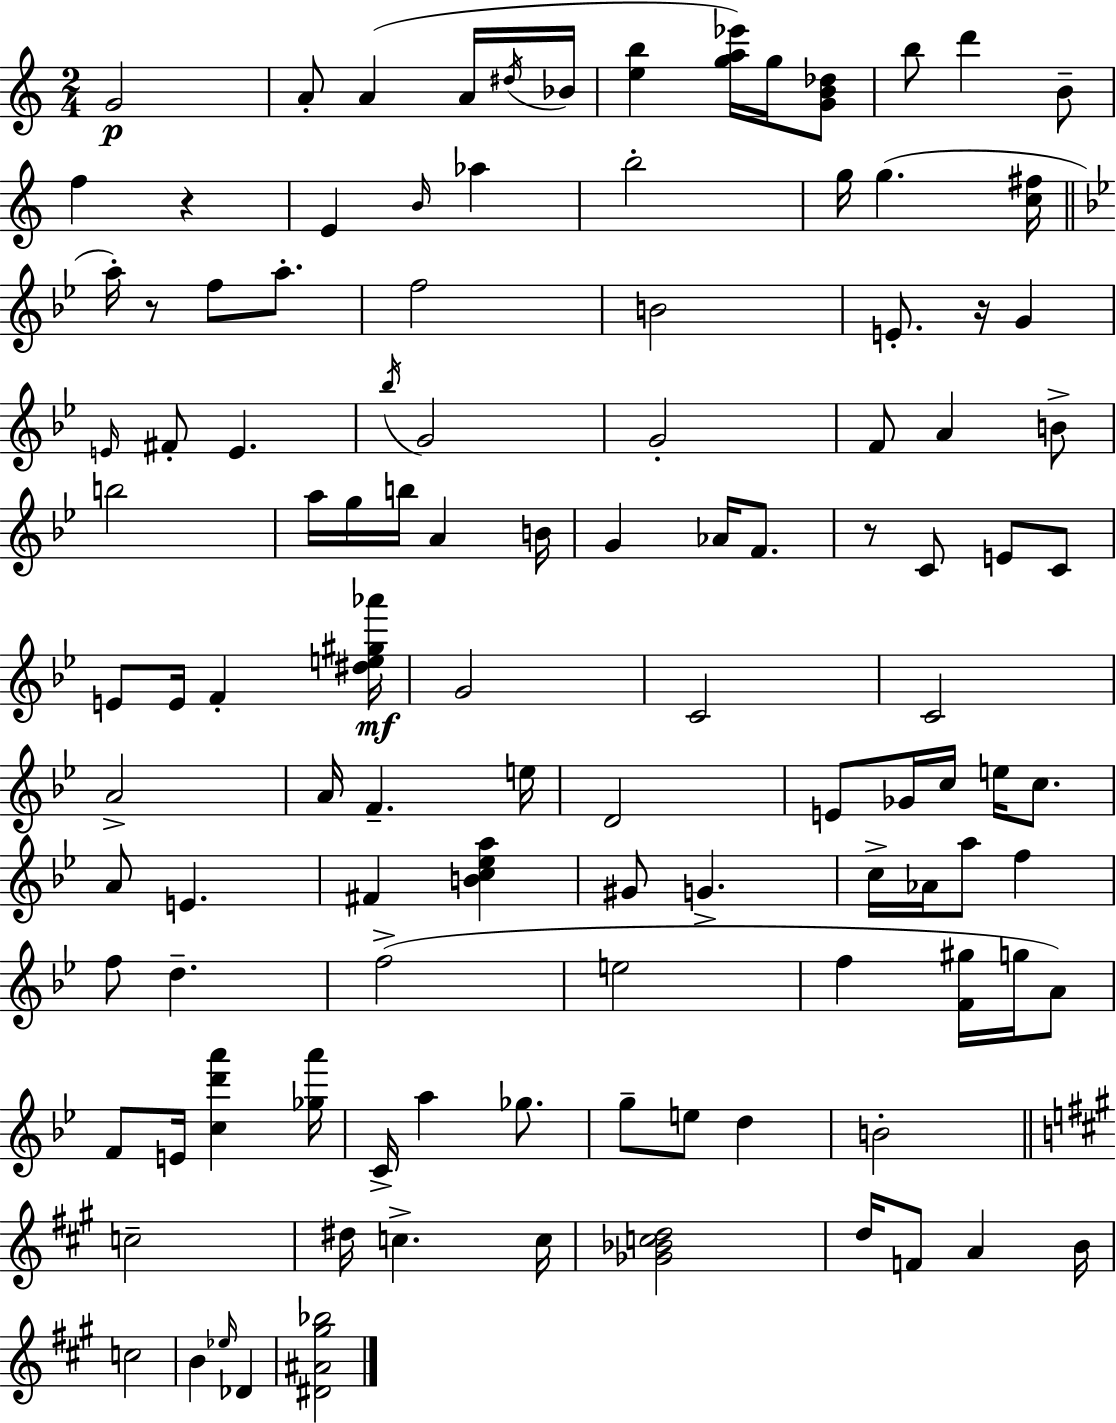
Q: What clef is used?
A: treble